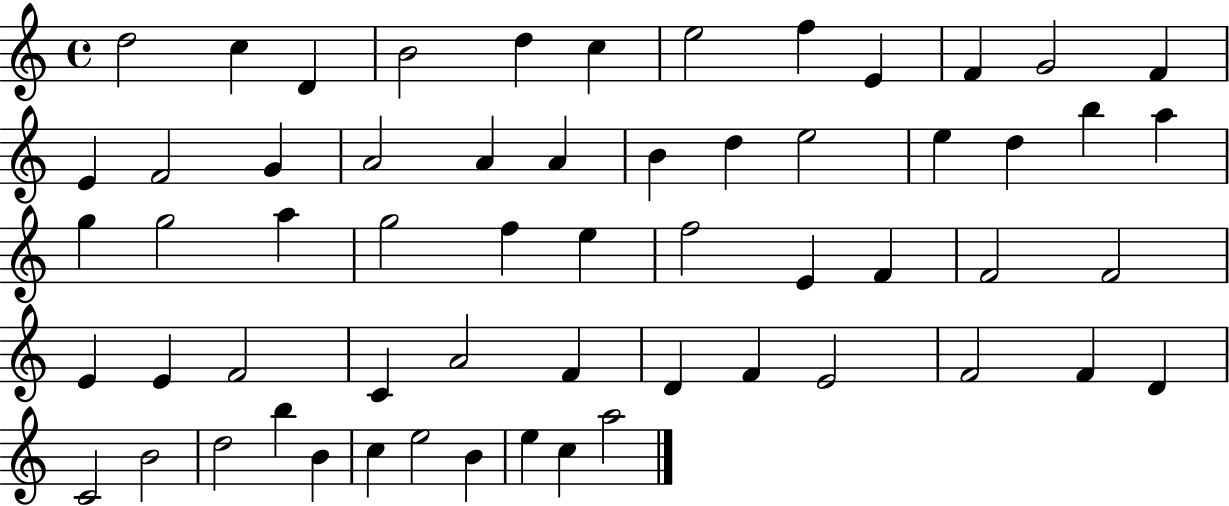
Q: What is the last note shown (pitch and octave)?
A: A5